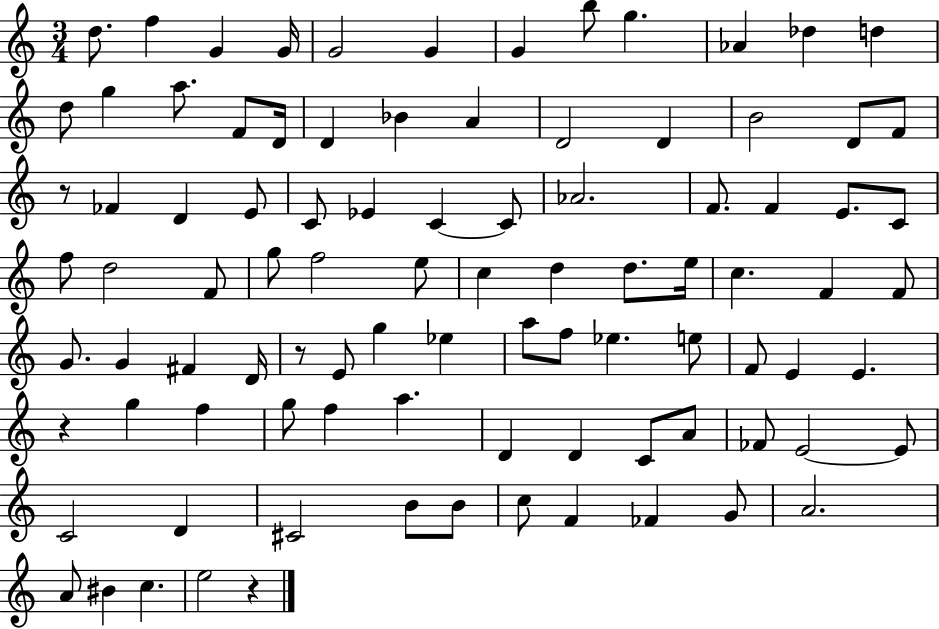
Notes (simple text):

D5/e. F5/q G4/q G4/s G4/h G4/q G4/q B5/e G5/q. Ab4/q Db5/q D5/q D5/e G5/q A5/e. F4/e D4/s D4/q Bb4/q A4/q D4/h D4/q B4/h D4/e F4/e R/e Fb4/q D4/q E4/e C4/e Eb4/q C4/q C4/e Ab4/h. F4/e. F4/q E4/e. C4/e F5/e D5/h F4/e G5/e F5/h E5/e C5/q D5/q D5/e. E5/s C5/q. F4/q F4/e G4/e. G4/q F#4/q D4/s R/e E4/e G5/q Eb5/q A5/e F5/e Eb5/q. E5/e F4/e E4/q E4/q. R/q G5/q F5/q G5/e F5/q A5/q. D4/q D4/q C4/e A4/e Fb4/e E4/h E4/e C4/h D4/q C#4/h B4/e B4/e C5/e F4/q Fb4/q G4/e A4/h. A4/e B#4/q C5/q. E5/h R/q